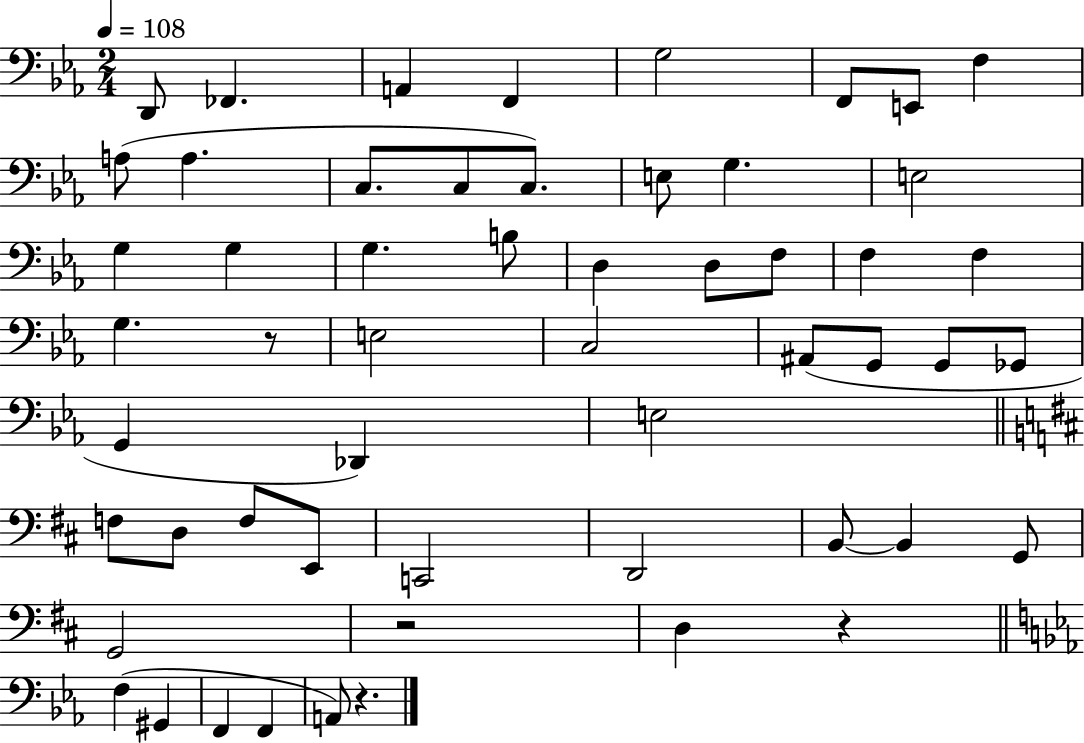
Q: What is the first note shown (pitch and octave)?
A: D2